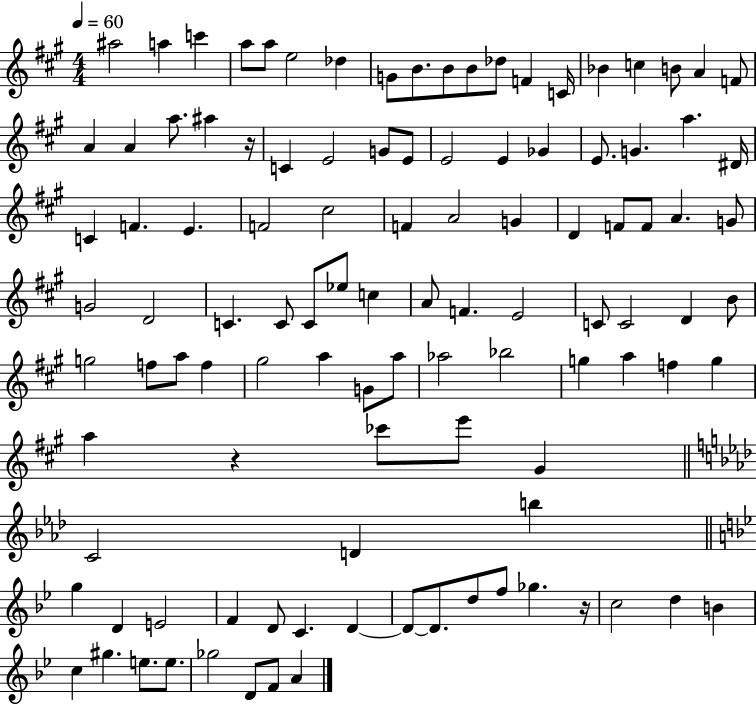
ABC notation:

X:1
T:
M:4/4
L:1/8
Q:1/4=60
K:A
^a4 =a2 =c'2 | a a e4 _d2 | =G B3/2 B B _d =F2 =C/2 | _B2 =c2 =B A2 =F |
A2 A2 a3/2 ^a2 z/2 | =C2 E4 =G E | E4 E2 _G2 | E3/2 =G3 a3 ^D/2 |
=C2 =F3 E3 | =F4 c4 | =F2 A4 =G2 | D2 =F =F A3 =G |
=G4 D4 | =C3 =C =C _e =c2 | A =F3 E4 | =C =C4 D2 B |
=g4 =f a =f2 | g4 a2 =G a | _a4 _b4 | =g2 a2 =f2 =g2 |
a2 z2 _c' e' G2 ||
K:Ab
C4 =D2 =b2 ||
K:Gm
g2 D2 =E4 | F2 D C3 D2- | D- D3/2 d f _g3 z/2 | c4 d2 =B2 |
c2 ^g3 =e3/2 =e3/2 | _g4 D F A2 |]